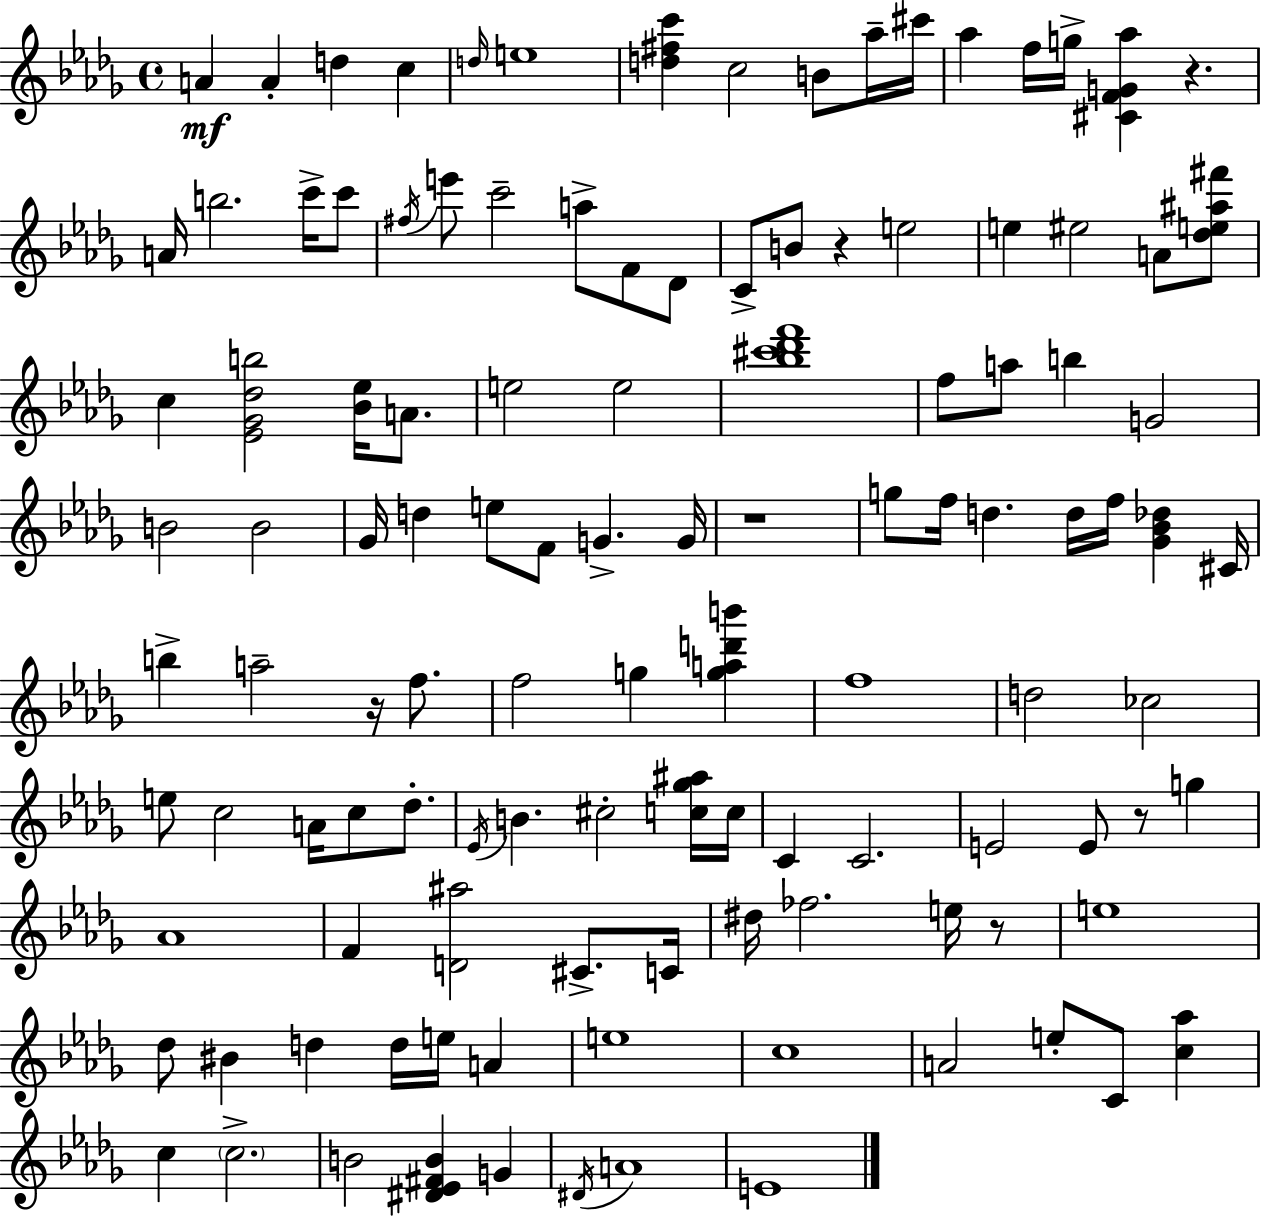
{
  \clef treble
  \time 4/4
  \defaultTimeSignature
  \key bes \minor
  a'4\mf a'4-. d''4 c''4 | \grace { d''16 } e''1 | <d'' fis'' c'''>4 c''2 b'8 aes''16-- cis'''16 | aes''4 f''16 g''16-> <cis' f' g' aes''>4 r4. | \break a'16 b''2. c'''16-> c'''8 | \acciaccatura { fis''16 } e'''8 c'''2-- a''8-> f'8 des'8 | c'8-> b'8 r4 e''2 | e''4 eis''2 a'8 <des'' e'' ais'' fis'''>8 | \break c''4 <ees' ges' des'' b''>2 <bes' ees''>16 a'8. | e''2 e''2 | <bes'' cis''' des''' f'''>1 | f''8 a''8 b''4 g'2 | \break b'2 b'2 | ges'16 d''4 e''8 f'8 g'4.-> g'16 | r1 | g''8 f''16 d''4. d''16 f''16 <ges' bes' des''>4 cis'16 | \break b''4-> a''2-- r16 f''8. | f''2 g''4 <g'' a'' d''' b'''>4 | f''1 | d''2 ces''2 | \break e''8 c''2 a'16 c''8 des''8.-. | \acciaccatura { ees'16 } b'4. cis''2-. <c'' ges'' ais''>16 c''16 | c'4 c'2. | e'2 e'8 r8 g''4 | \break aes'1 | f'4 <d' ais''>2 cis'8.-> c'16 | dis''16 fes''2. e''16 r8 | e''1 | \break des''8 bis'4 d''4 d''16 e''16 a'4 | e''1 | c''1 | a'2 e''8-. c'8 <c'' aes''>4 | \break c''4 \parenthesize c''2.-> | b'2 <dis' ees' fis' b'>4 g'4 | \acciaccatura { dis'16 } a'1 | e'1 | \break \bar "|."
}